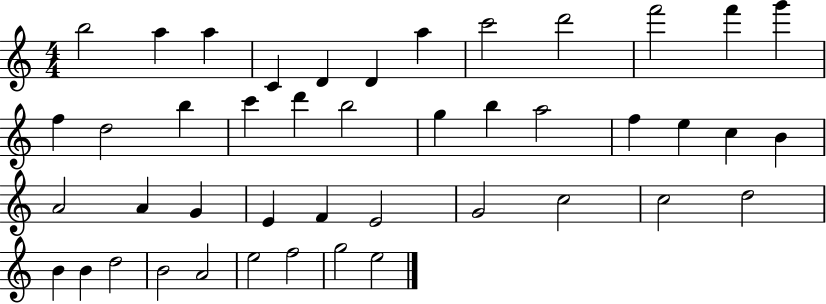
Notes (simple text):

B5/h A5/q A5/q C4/q D4/q D4/q A5/q C6/h D6/h F6/h F6/q G6/q F5/q D5/h B5/q C6/q D6/q B5/h G5/q B5/q A5/h F5/q E5/q C5/q B4/q A4/h A4/q G4/q E4/q F4/q E4/h G4/h C5/h C5/h D5/h B4/q B4/q D5/h B4/h A4/h E5/h F5/h G5/h E5/h